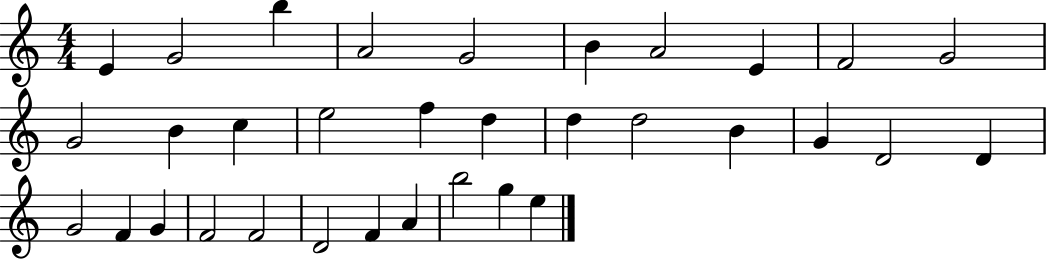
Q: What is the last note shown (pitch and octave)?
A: E5